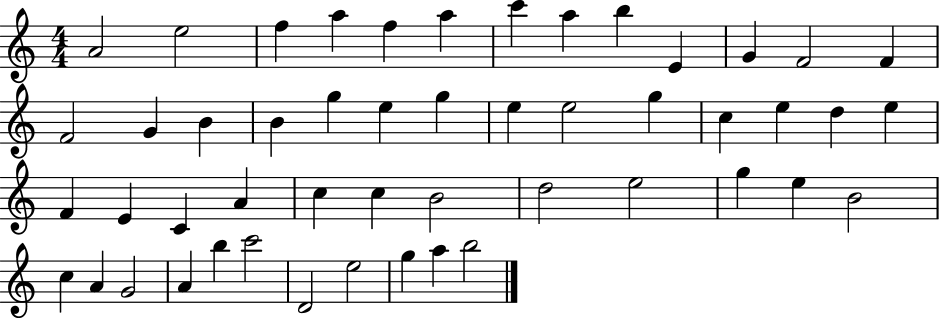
X:1
T:
M:4/4
L:1/8
K:C
A4 e4 | f2 a2 f2 a2 | c'2 a2 b2 E2 | G2 F4 F2 |
F4 G2 B2 | B2 g2 e2 g2 | e2 e4 g2 | c2 e2 d2 e2 |
F2 E2 C2 A2 | c2 c2 B4 | d4 e4 | g2 e2 B4 |
c2 A2 G4 | A2 b2 c'4 | D4 e4 | g2 a2 b4 |]